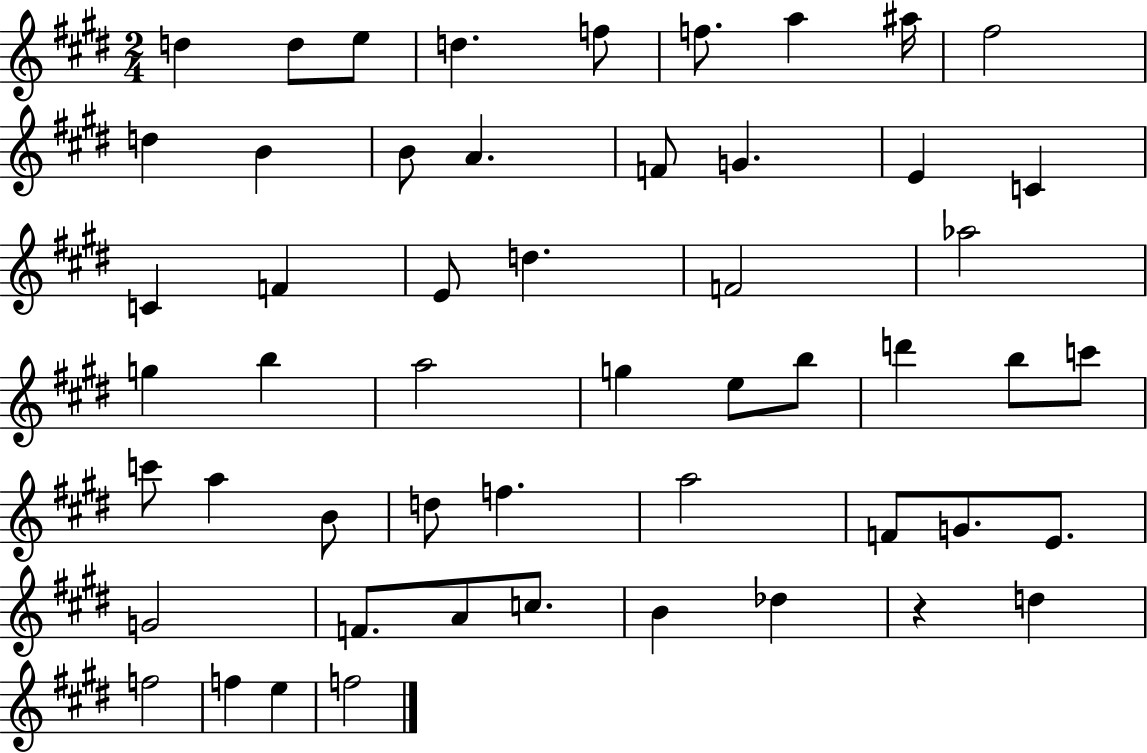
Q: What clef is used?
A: treble